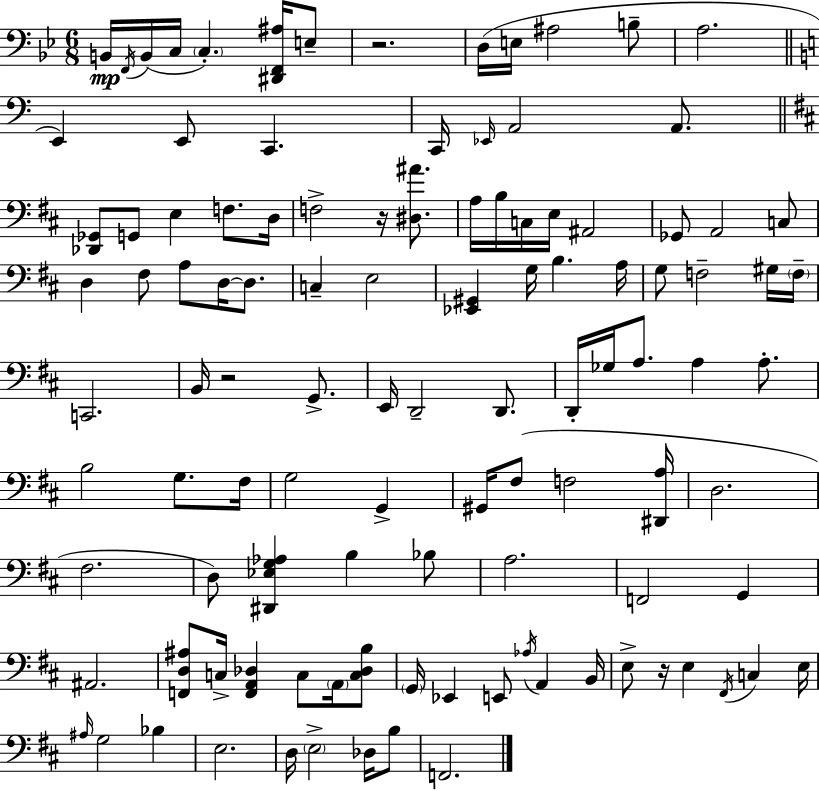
X:1
T:
M:6/8
L:1/8
K:Bb clef=bass
!mp!=B,,/2 {/F,,/2} (=B,,/2 C,/2 .C,3) [^D,,F,,^A,]/2 !tenuto!=E, | z6 | (D,/2 =E,/2 ^A,4 !tenuto!=B, | A,6 ||
K:Am clef=bass
E,,2) E,, C,,3 | C,,/2 {_E,,/2} A,,4 A,,3/2 ||
K:Bm clef=bass
[_D,,_G,,] =G,, E,2 =F,3/2 =D,/2 | !accent!=F,4 z/2 [^D,^A]3/2 | A,/2 B,/2 =C,/2 E,/2 ^A,,4 | _G,, A,,4 =C, |
D,2 F, A, D,/2- D,3/2 | !tenuto!=C,2 E,4 | [_E,,^G,,]2 =G,/2 B,3 A,/2 | G, !tenuto!=F,4 ^G,/2 !tenuto!=F,/2 |
=C,,6 | B,,/2 z4 !accent!G,,3/2 | E,,/2 !tenuto!D,,4 D,,3/2 | .D,,/2 _G,/2 A,3/2 A,2 .A,3/2 |
B,4 G,3/2 F,/2 | G,4 !accent!G,,2 | ^G,,/2 (F, =F,4 [^D,,A,]/2 | D,6 |
F,6 | D,) [^D,,_E,G,_A,]2 B,2 _B, | A,6 | =F,,4 G,,2 |
^A,,6 | [=F,,D,^A,] !accent!=C,/2 [=F,,=A,,_D,]2 =C, =A,,/2 [=C,_D,B,] | G,,/2 _E,,2 =E,, {/_A,/2} =A,,2 B,,/2 | !accent!E, z/2 E,2 {/F,,/2} =C,2 E,/2 |
{^A,/2} G,4 _B,2 | E,6 | D,/2 !accent!E,4 _D,/2 B, | =F,,6 |]